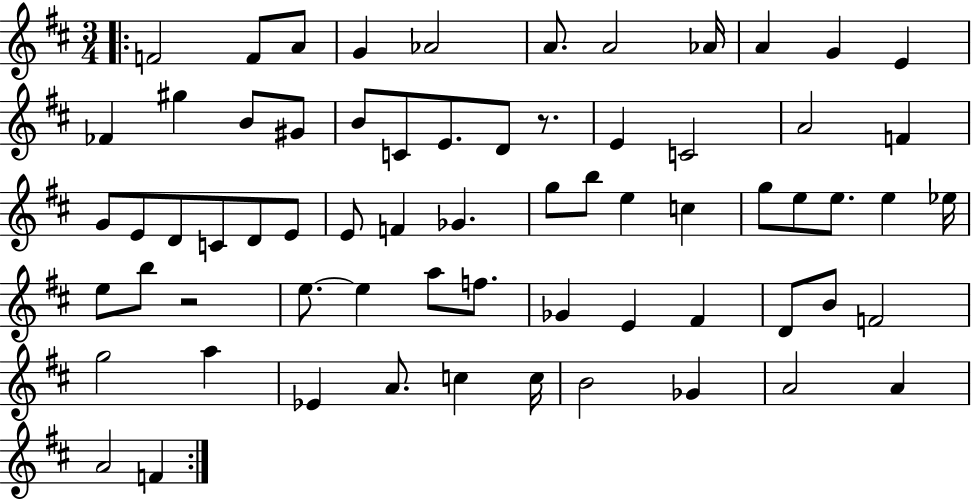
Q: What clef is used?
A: treble